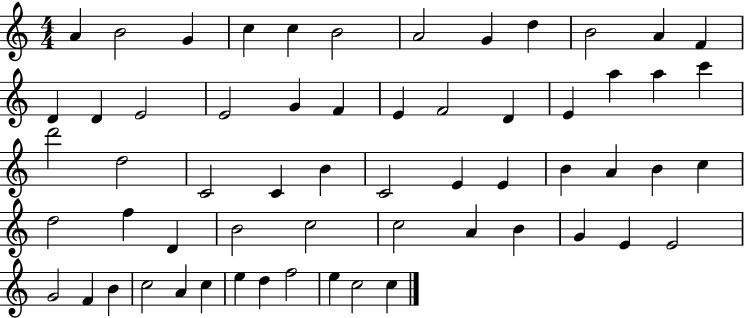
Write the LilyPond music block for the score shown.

{
  \clef treble
  \numericTimeSignature
  \time 4/4
  \key c \major
  a'4 b'2 g'4 | c''4 c''4 b'2 | a'2 g'4 d''4 | b'2 a'4 f'4 | \break d'4 d'4 e'2 | e'2 g'4 f'4 | e'4 f'2 d'4 | e'4 a''4 a''4 c'''4 | \break d'''2 d''2 | c'2 c'4 b'4 | c'2 e'4 e'4 | b'4 a'4 b'4 c''4 | \break d''2 f''4 d'4 | b'2 c''2 | c''2 a'4 b'4 | g'4 e'4 e'2 | \break g'2 f'4 b'4 | c''2 a'4 c''4 | e''4 d''4 f''2 | e''4 c''2 c''4 | \break \bar "|."
}